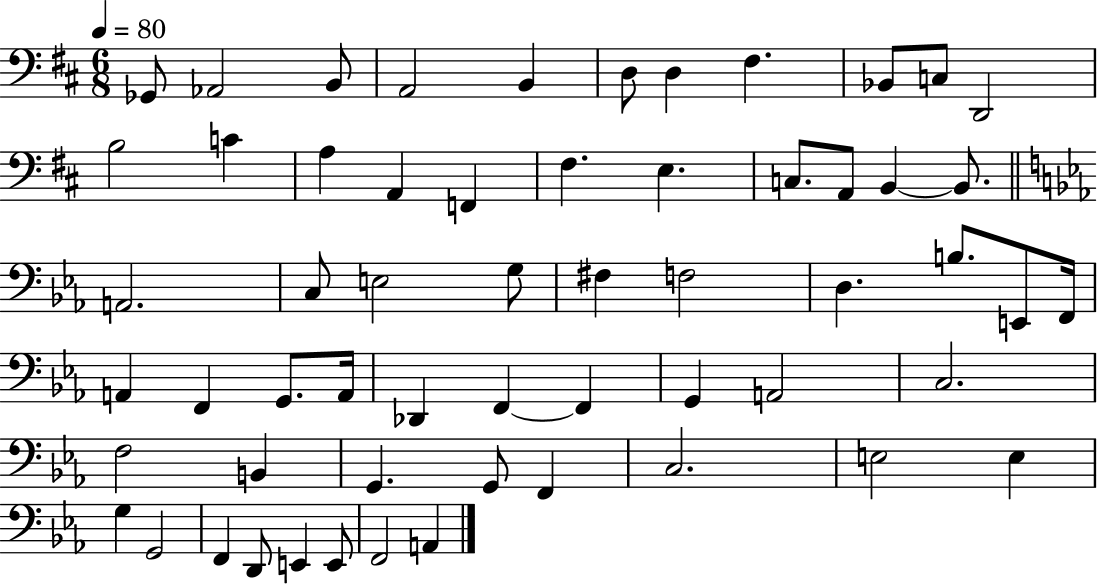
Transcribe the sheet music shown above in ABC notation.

X:1
T:
M:6/8
L:1/8
Q:1/4=80
K:D clef=bass
_G,, _A,,4 B,, | A,,4 B,,2 | D, D,2 F,3 | _B,, =C, D,,4 |
B,4 =C2 | A,2 A,,2 =F,,2 | F,3 E,3 | =C,3/2 A,, B,,2- B,,3/2 ||
K:Cm clef=bass
=A,,6 | C, =E,4 G, | ^F,2 =F,4 | D,3 =B,3/2 =E,, F,,/2 |
=A,,2 F,,2 G,,3/2 =A,,/2 | _D,,2 F,,2- F,,2 | G,,2 =A,,4 | C,6 |
F,4 =B,,2 | G,,3 G,, F,,2 | C,6 | =E,4 =E,2 |
G,2 G,,4 | F,,2 D,, =E,,2 =E,, | F,,4 =A,,2 |]